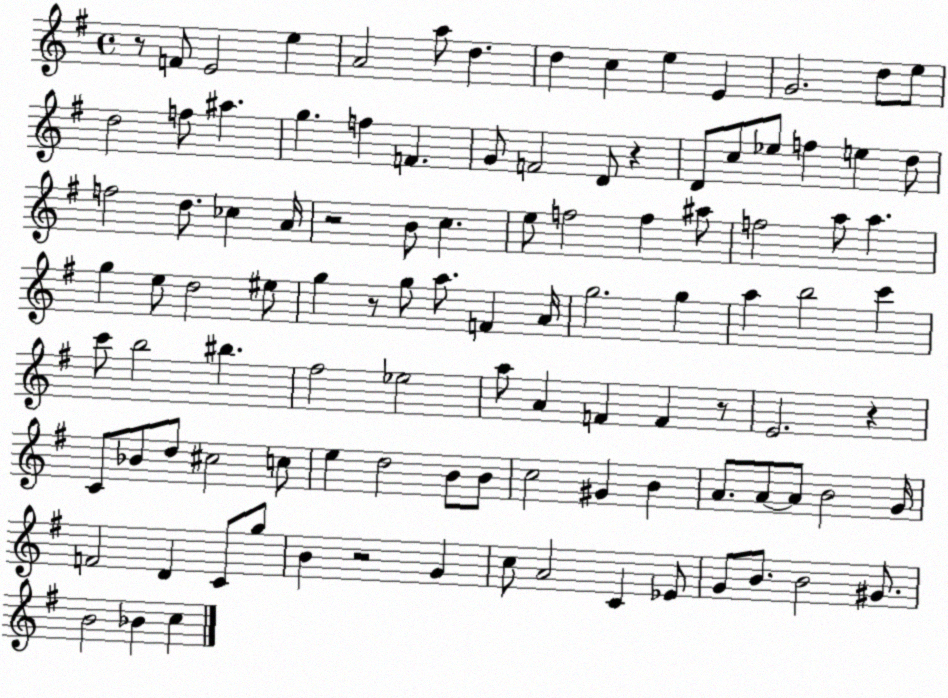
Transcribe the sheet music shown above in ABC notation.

X:1
T:
M:C
L:1/8
K:G
z =F E4 e2 | A4 a d3 | d2 c2 e2 E2 | G6 d e |
d4 =f ^a3 | g3 =f2 =F3 | G =F4 D z2 | D c _e =f2 =e2 d |
=f4 d3/2 _c2 A/2 | z4 B c3 | e =f4 =f2 ^a | =f4 a a3 |
g2 e d4 ^e | g2 z g a3/2 =F2 A/2 | g6 g2 | a2 b4 c'2 |
c' b4 ^b3 | f4 _e4 | a A2 =F2 =F2 z | E6 z2 |
C _B d ^c4 =c | e2 d4 B B | c4 ^G2 B2 | A3/2 A- A B4 G/2 |
=F4 D2 C g | B2 z4 G2 | c A4 C2 _E | G B3/2 B4 ^G3/2 |
B4 _B2 c2 |]